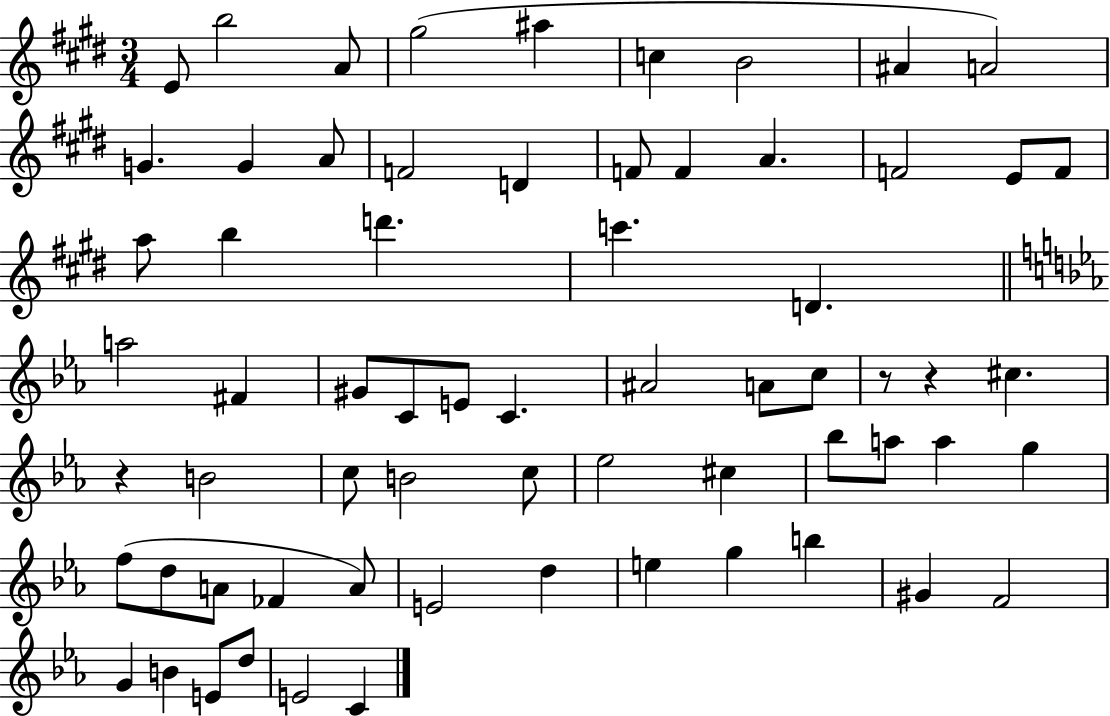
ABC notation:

X:1
T:
M:3/4
L:1/8
K:E
E b4 A | (g4 ^a2 | =c2 B4 | ^A2 =A4) |
=G3 =G2 A | =F4 =D2 | =F =F2 A3 | =F4 E =F |
a b2 =d'3 | =c'3 =D3 ||
K:Eb
=a4 ^F2 | ^G C =E C3 | ^A4 =A c | z z2 ^c3 |
z2 =B4 | c =B4 c | e4 ^c2 | b =a =a2 g2 |
(f d =A _F2 =A) | =E4 d2 | =e2 g2 =b2 | ^G2 F4 |
G2 =B2 =E d | =E4 C2 |]